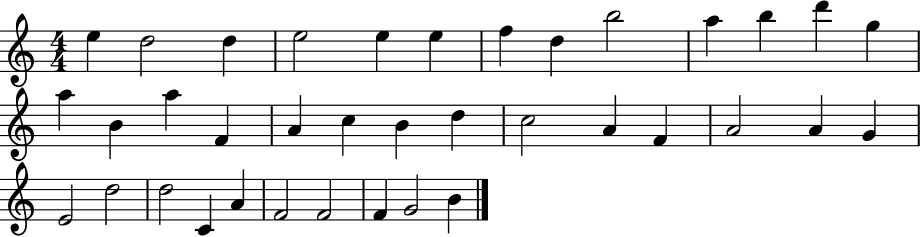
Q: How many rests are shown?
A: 0